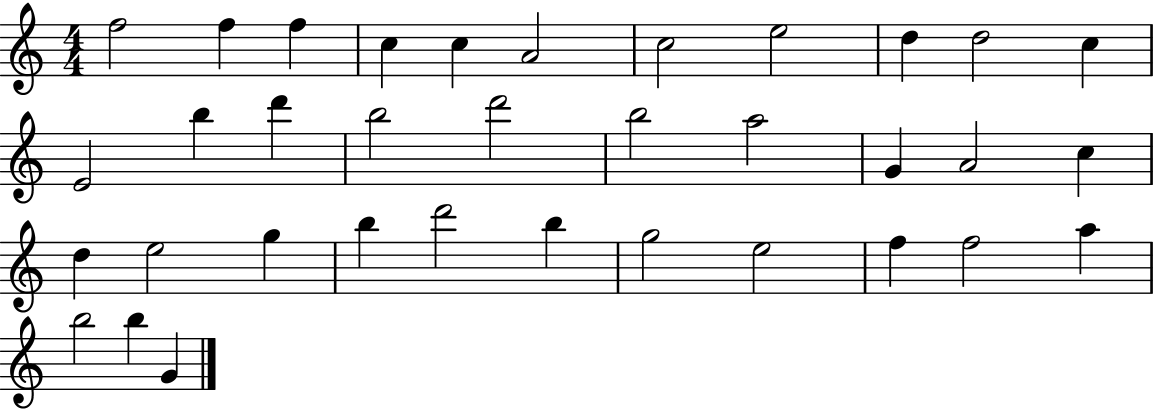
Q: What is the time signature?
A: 4/4